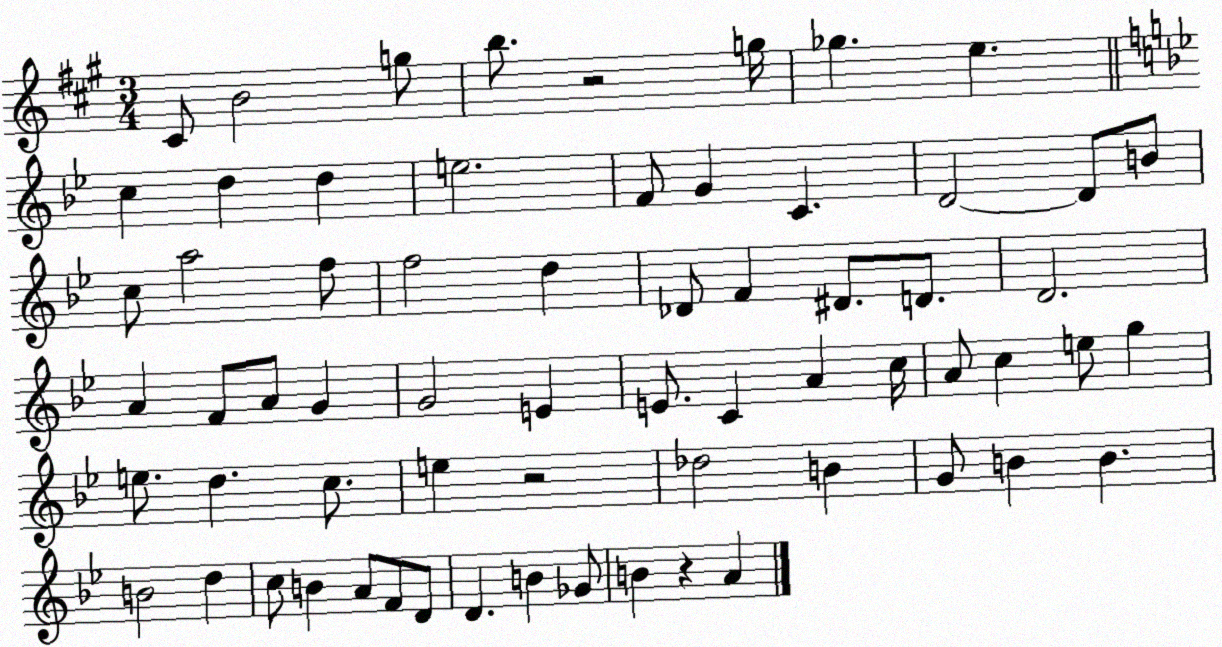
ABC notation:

X:1
T:
M:3/4
L:1/8
K:A
C B4 =g | b3/2 z4 =g/2 | _g3 e3 ||
K:Bb
c2 d2 d2 | =e6 | F G2 C3 | D4- D =B |
c a4 f | f4 d2 | _D F2 ^D3/2 =D3/2 | D6 |
A2 F A G2 | G4 =E2 | =E3/2 C2 A2 c/2 | A c2 =e g2 |
=e3/2 d3 c3/2 | =e2 z4 | _d4 =B2 | G =B2 =B3 |
=B4 d2 | c =B2 A F D | D3 =B2 _G | =B2 z2 A2 |]